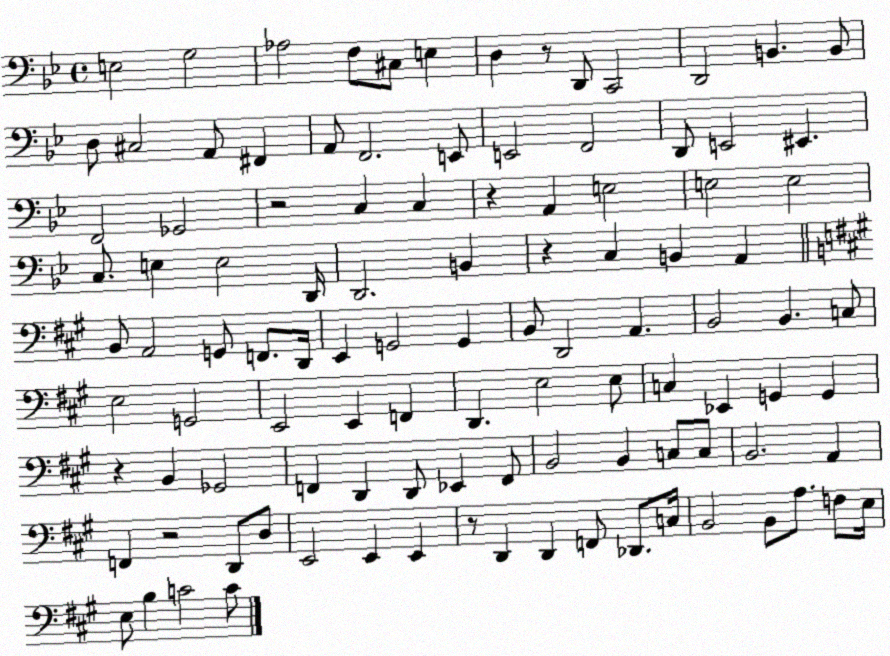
X:1
T:
M:C
L:1/8
K:Bb clef=bass
=E,4 G,4 | _A,4 F, ^C, =E,2 | D,2 z D,, C,,4 | D,,4 =B,,3 =B,, |
D, ^C,4 A,, ^F,,2 | A,, F,,6 =E,, | =E,,4 F,,4 | D,, =E,,4 ^E,,3 |
F,,4 _G,,4 | z4 C,2 C,2 | z2 A,,2 =E,4 | =E,4 =E,4 |
C,3/2 =E,2 =E,4 D,,/2 | D,,6 =B,,2 | z2 C,2 =B,,2 A,,2 ||
K:A clef=bass
B,, A,,4 =G,, =F,,3/2 D,,/2 | E,,2 =G,,4 =G,,2 | B,, D,,4 A,,3 | B,,4 B,,3 =C, |
E,4 =G,,4 | E,,4 E,,2 =F,,2 | D,,3 E,4 E, | =C,2 _E,,2 =G,,2 =G,,2 |
z2 B,,2 _G,,4 | =F,,2 D,,2 D,, _E,,2 =F,, | B,,4 B,,2 =C, =C, | B,,6 A,,2 |
=F,,2 z4 D,, D, | E,,4 E,,2 E,,2 | z D,,2 D,,2 =F,, _D,,3/2 =C,/2 | B,,4 B,, A,3/2 =F, E,/2 |
E, B,2 =C4 =C |]